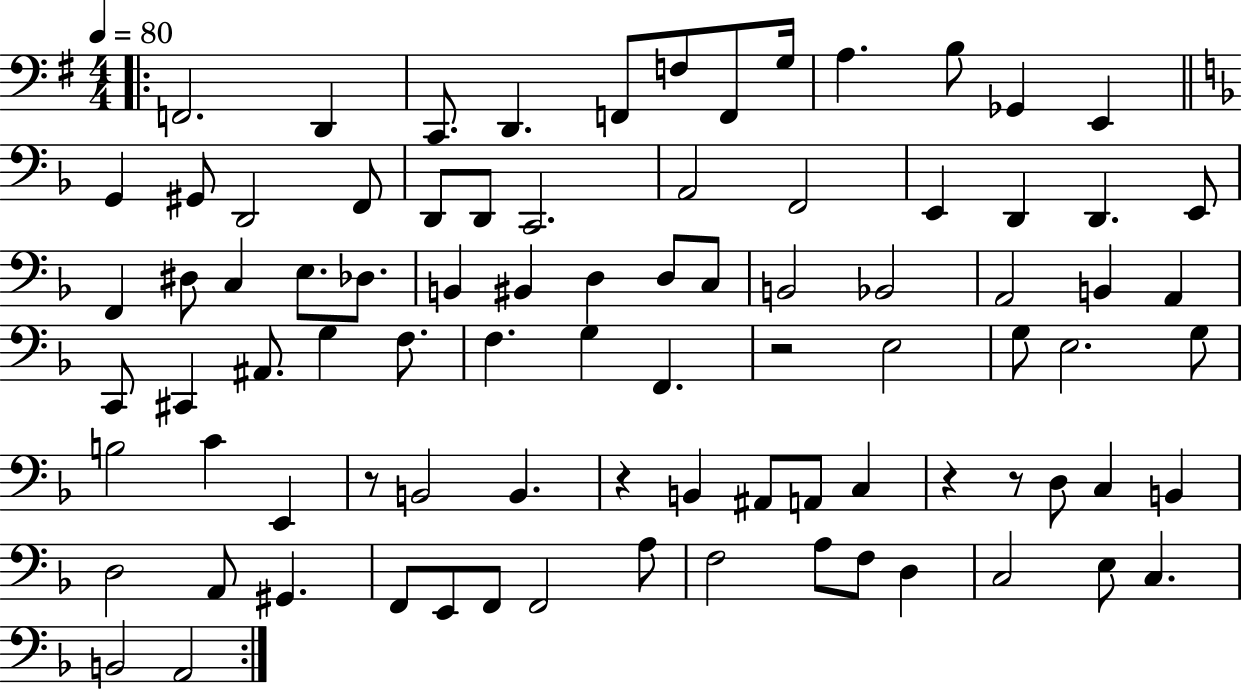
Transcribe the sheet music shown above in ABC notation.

X:1
T:
M:4/4
L:1/8
Q:1/4=80
K:G clef=bass
|: =F,,6 D,,2 | C,,3/2 D,,3 =F,, =F, =F,, G,/2 | A,3 B, _G,,2 E,,2 ||
K:Dm clef=bass
G,,2 ^G,, D,,4 F,, | D,, D,, C,,6 | A,,4 F,,4 | E,,2 D,,2 D,,3 E,, |
F,,2 ^D, C,2 E,3/2 _D,3/2 | =B,,2 ^B,,2 D,2 D, C, | =B,,4 _B,,4 | A,,4 =B,,2 A,,2 |
C,, ^C,,2 ^A,,3/2 G,2 F,3/2 | F,3 G,2 F,,3 | z4 E,4 | G, E,6 G, |
=B,4 C2 E,,2 | z =B,,4 =B,,3 | z2 =B,,2 ^A,, =A,, C,2 | z2 z D, C,2 =B,,2 |
D,4 A,, ^G,,3 | F,, E,, F,, F,,4 A, | F,4 A, F, D,2 | C,4 E, C,3 |
=B,,4 A,,4 :|